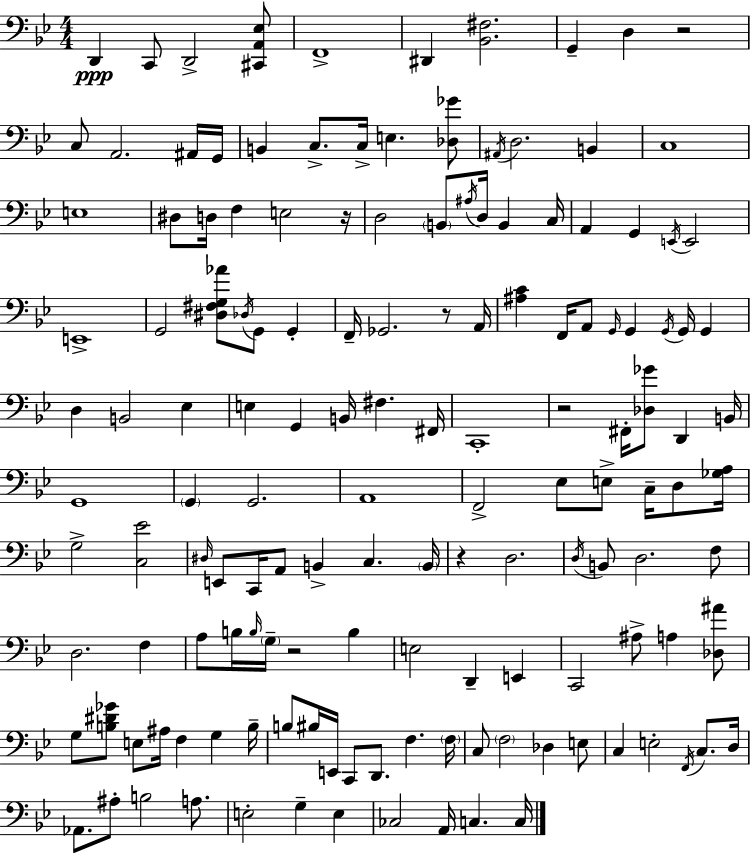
D2/q C2/e D2/h [C#2,A2,Eb3]/e F2/w D#2/q [Bb2,F#3]/h. G2/q D3/q R/h C3/e A2/h. A#2/s G2/s B2/q C3/e. C3/s E3/q. [Db3,Gb4]/e {A#2/s} D3/h. B2/q C3/w E3/w D#3/e D3/s F3/q E3/h R/s D3/h B2/e {A#3/s} D3/s B2/q C3/s A2/q G2/q {E2/s} E2/h E2/w G2/h [D#3,F#3,G3,Ab4]/e {Db3/s} G2/e G2/q F2/s Gb2/h. R/e A2/s [A#3,C4]/q F2/s A2/e {G2/s} G2/q {G2/s} G2/s G2/q D3/q B2/h Eb3/q E3/q G2/q B2/s F#3/q. F#2/s C2/w R/h F#2/s [Db3,Gb4]/e D2/q B2/s G2/w G2/q G2/h. A2/w F2/h Eb3/e E3/e C3/s D3/e [Gb3,A3]/s G3/h [C3,Eb4]/h {D#3/s} E2/e C2/s A2/e B2/q C3/q. B2/s R/q D3/h. {D3/s} B2/e D3/h. F3/e D3/h. F3/q A3/e B3/s {B3/s} G3/s R/h B3/q E3/h D2/q E2/q C2/h A#3/e A3/q [Db3,A#4]/e G3/e [B3,D#4,Gb4]/e E3/e A#3/s F3/q G3/q B3/s B3/e B#3/s E2/s C2/e D2/e. F3/q. F3/s C3/e F3/h Db3/q E3/e C3/q E3/h {F2/s} C3/e. D3/s Ab2/e. A#3/e B3/h A3/e. E3/h G3/q E3/q Cb3/h A2/s C3/q. C3/s